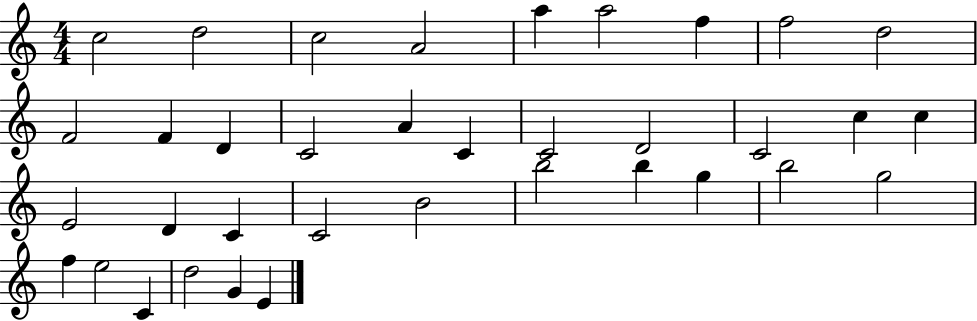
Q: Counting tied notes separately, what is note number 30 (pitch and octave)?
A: G5